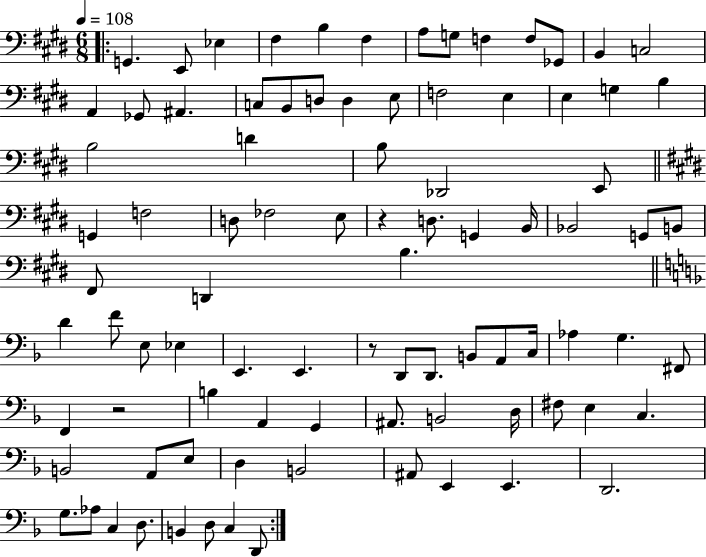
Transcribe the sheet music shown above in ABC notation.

X:1
T:
M:6/8
L:1/8
Q:1/4=108
K:E clef=bass
|: =G,,3 E,, _E,2 | F,2 B,2 F,2 | A, =G, =F,2 =F, _G,, | B,,2 =C,4 |
A,,2 _G,, ^A,,3 | =C, B,, =D, =D,2 E, | =F,4 E,2 | E,2 =G,2 B,2 |
B,4 =D2 | B, _D,,4 E,, ||
K:E clef=bass
=G,,2 =F,4 | =D, _F,4 E, | z2 =D,3/2 =G,,2 B,,/2 | _B,,4 =G,, =B,, |
F,, =D,,2 B,3 ||
K:F clef=bass
D2 F E, _E,2 | E,,3 E,,3 | z D,, D,,3/2 =B,, A,, C,/2 | _A,2 G,3 ^F,, |
F,,2 z4 | =B,2 A,,2 G,,2 | ^A,,3/2 =B,,4 D,/2 | ^F, E,2 C,3 |
=B,,4 A,, E, | D,2 =B,,4 | ^A,, E,,2 E,,3 | D,,6 |
G,3/2 _A, C,2 D,3/2 | =B,,2 D, C,2 D,, :|